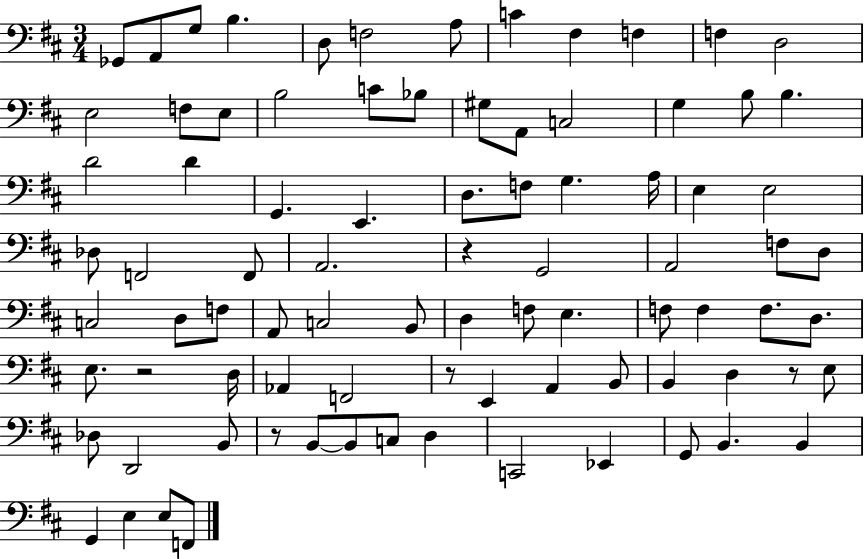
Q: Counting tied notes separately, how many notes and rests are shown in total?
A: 86